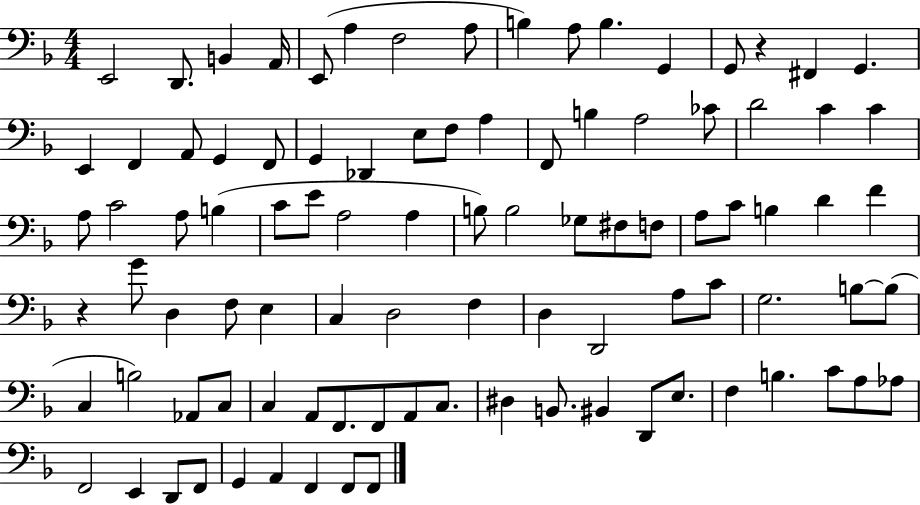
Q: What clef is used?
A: bass